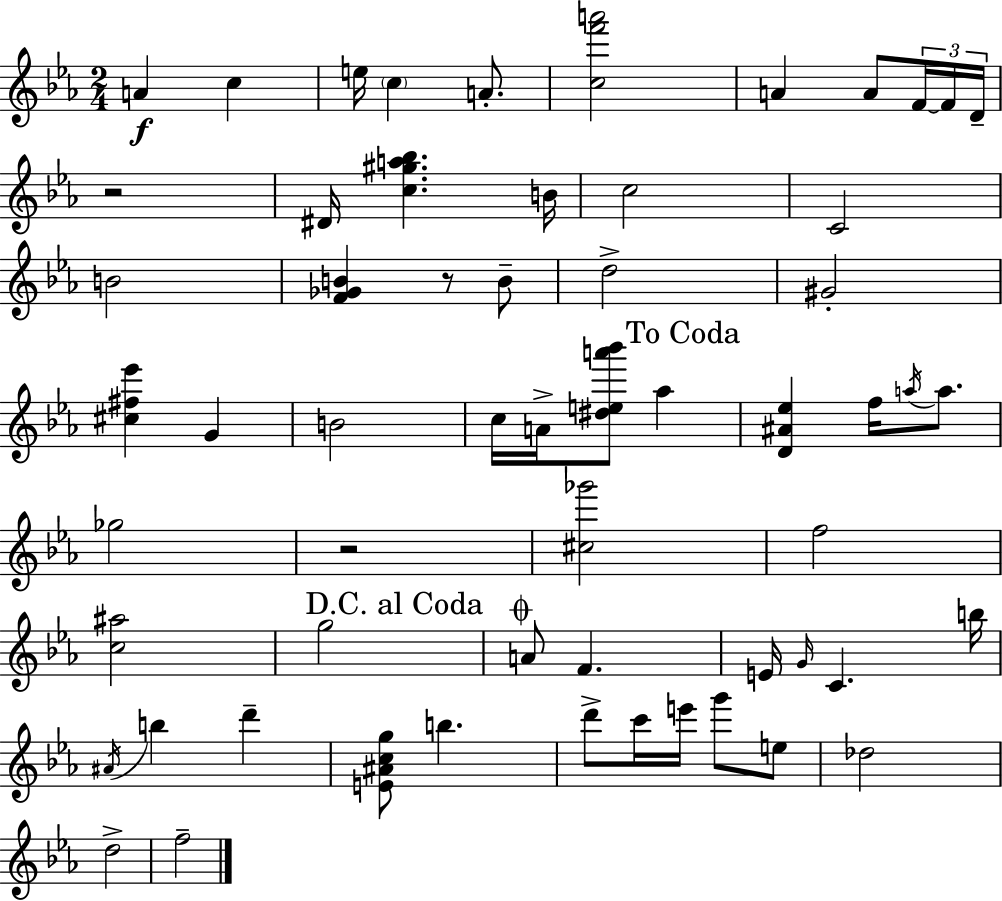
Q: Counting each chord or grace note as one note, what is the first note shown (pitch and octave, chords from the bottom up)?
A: A4